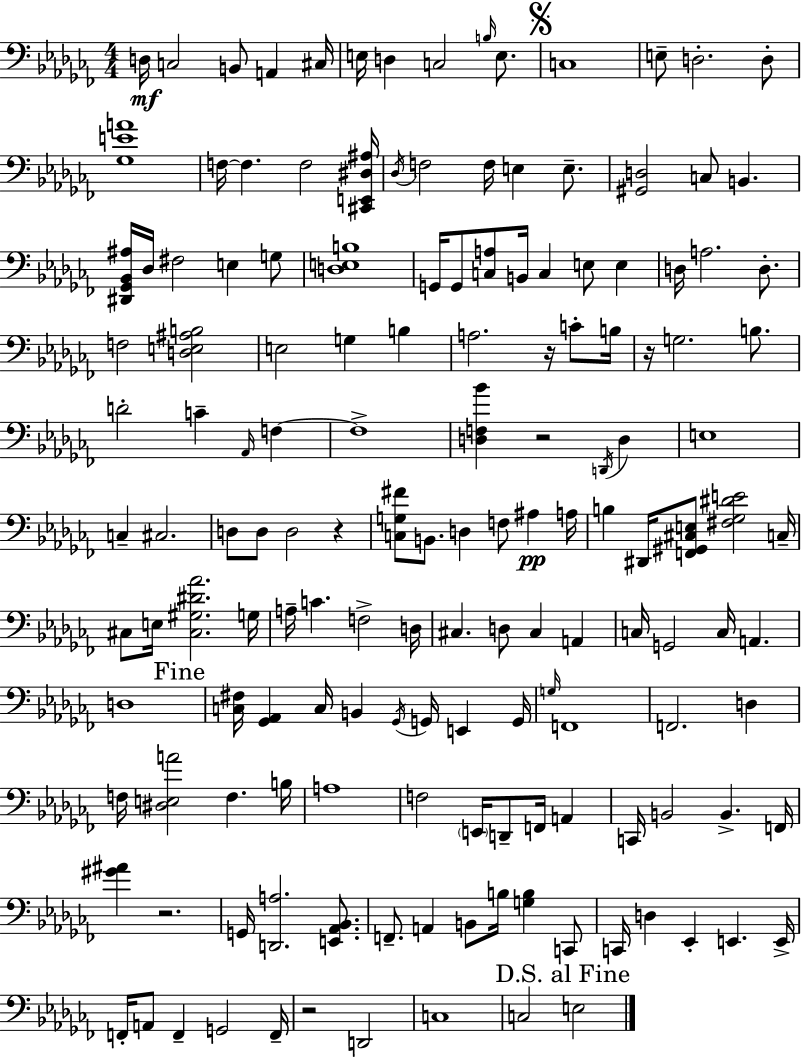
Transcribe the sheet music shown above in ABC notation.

X:1
T:
M:4/4
L:1/8
K:Abm clef=bass
!mf!=D,/2 =C,4 =B,, =A,,2 ^C,/2 | =E,/2 =D,2 =C,4 {=B,/2} =E,3/2 !segno!| =C,8 | !tenuto!=E, .=D,6 .=D, |
[G,=E=A]8 | =F,/2- =F,3 =F,4 [^C,,=E,,^D,^A,]/2 | {/D,/2} =F,4 =F,/2 =E,2 !tenuto!=E,3/2 | [^G,,=D,]4 =C, =B,,3 |
[^D,,G,,B,,^A,]/2 _D,/2 ^F,4 =E,2 =G, | [=D,=E,=B,]8 | =G,,/2 =G,, [=C,=A,] =B,,/2 =C,2 =E, =E,2 | =D,/2 =A,6 .=D,3/2 |
=F,4 [=D,=E,^A,=B,]4 | =E,4 =G,2 =B,2 | =A,6 z/2 .=C =B,/2 | z/2 =G,6 =B,3/2 |
.=D4 !tenuto!=C2 {A,,/2} =F,2- | !accent!=F,8 | [=D,=F,B]2 z4 {/=D,,/2} =D,2 | =E,8 |
!tenuto!=C,2 ^C,6 | =D, =D, =D,4 z2 | [=C,=G,^F] =B,,3/2 =D,2 =F, !pp!^A,2 =A,/2 | =B,2 ^D,,/2 [=F,,^G,,^C,=E,] [^F,_G,^D=E]4 !tenuto!=C,/2 |
^C, =E,/2 [^C,^G,^DA]6 =G,/2 | !tenuto!=A,/2 =C3 !accent!=F,4 =D,/2 | ^C,3 =D, ^C,2 =A,,2 | =C,/2 =G,,4 =C,/2 =A,,3 |
=D,8 "^Fine"| [=C,^F,]/2 [G,,A,,]2 =C,/2 =B,,2 {/G,,/2} =G,,/2 =E,,2 =G,,/2 | {=G,/2} =F,,8 | =F,,6 =D,2 |
=F,/2 [^D,=E,=A]4 =F,3 =B,/2 | =A,8 | =F,4 =E,,/2 !tenuto!=D,, =F,,/2 =A,,2 | =C,,/2 =B,,4 !accent!=B,,3 =F,,/2 |
[^G^A]2 z6 | =G,,/2 [=D,,=A,]6 [=E,,_A,,B,,]3/2 | !tenuto!=F,,3/2 =A,,2 =B,, =B,/2 [=G,=B,]2 =C,, | =C,,/2 =D,2 .E,,2 =E,,3 !accent!=E,,/2 |
.=F,,/2 =A,, !tenuto!=F,,2 =G,,4 !tenuto!=F,,/2 | z4 =D,,4 | =C,8 | =C,4 =E,4 "^D.S. al Fine"|]